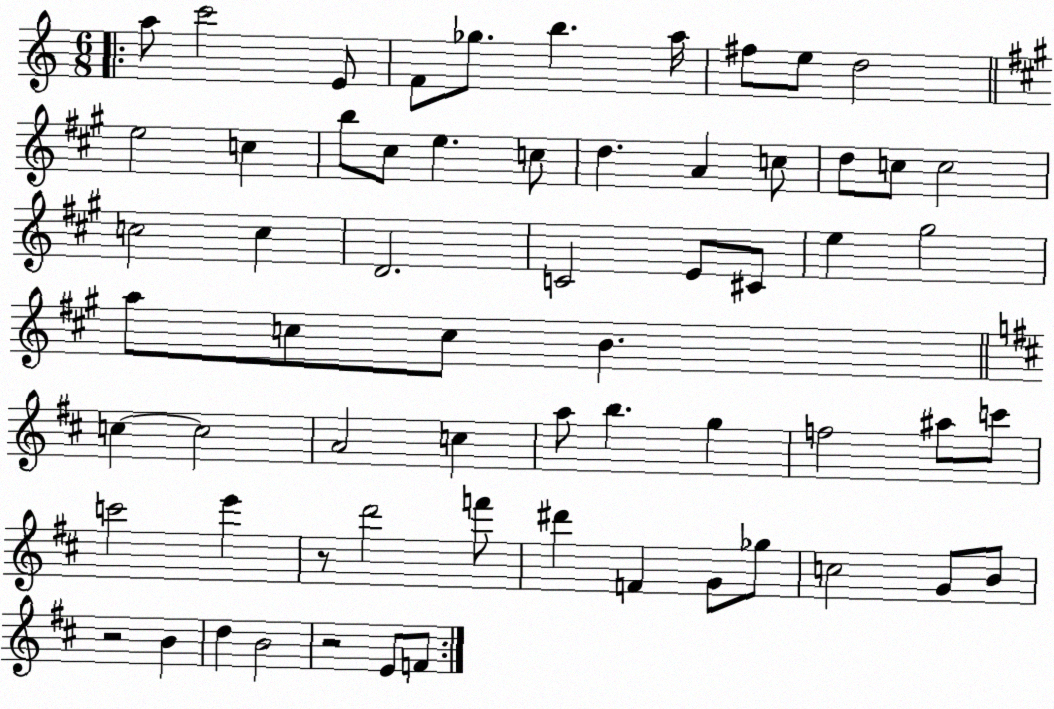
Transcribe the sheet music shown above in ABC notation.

X:1
T:
M:6/8
L:1/8
K:C
|: a c'4 E | F _g3/2 b3 a/2 | ^f e d4 ||
K:A
e4 =c2 | b c e3 =c | d3 A2 =c | d =c =c4 |
=c4 =c2 | D6 | =C4 E ^C | e2 g4 |
a =c =c B3 ||
K:D
=c2- =c4 | A4 =c2 | a b3 g2 | =f4 ^a =c' |
=c'4 e'2 | z d'4 =f' | ^d'2 =F2 G _g | =c4 G B |
z4 B2 | d2 B4 | z4 E =F :|